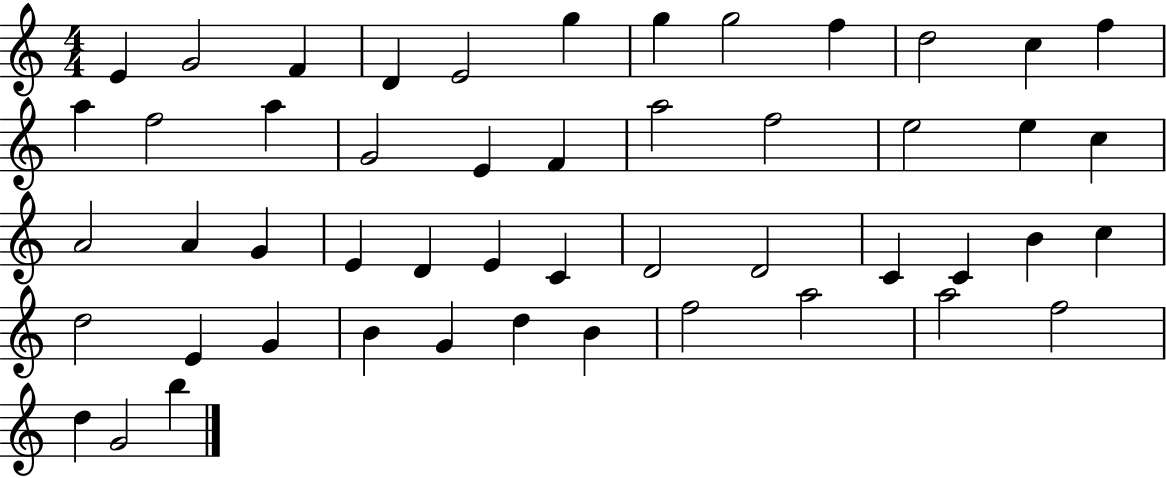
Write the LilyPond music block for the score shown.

{
  \clef treble
  \numericTimeSignature
  \time 4/4
  \key c \major
  e'4 g'2 f'4 | d'4 e'2 g''4 | g''4 g''2 f''4 | d''2 c''4 f''4 | \break a''4 f''2 a''4 | g'2 e'4 f'4 | a''2 f''2 | e''2 e''4 c''4 | \break a'2 a'4 g'4 | e'4 d'4 e'4 c'4 | d'2 d'2 | c'4 c'4 b'4 c''4 | \break d''2 e'4 g'4 | b'4 g'4 d''4 b'4 | f''2 a''2 | a''2 f''2 | \break d''4 g'2 b''4 | \bar "|."
}